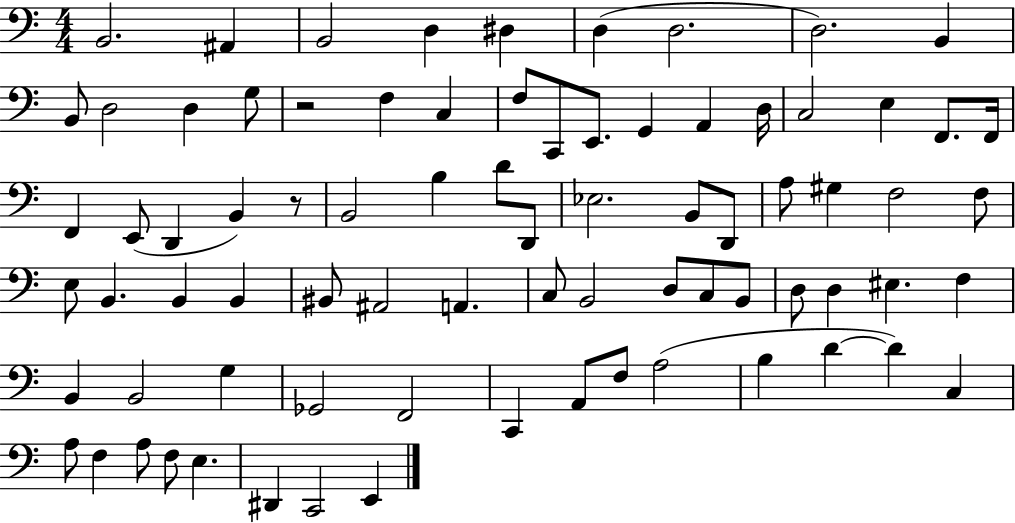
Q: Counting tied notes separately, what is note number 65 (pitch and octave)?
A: A3